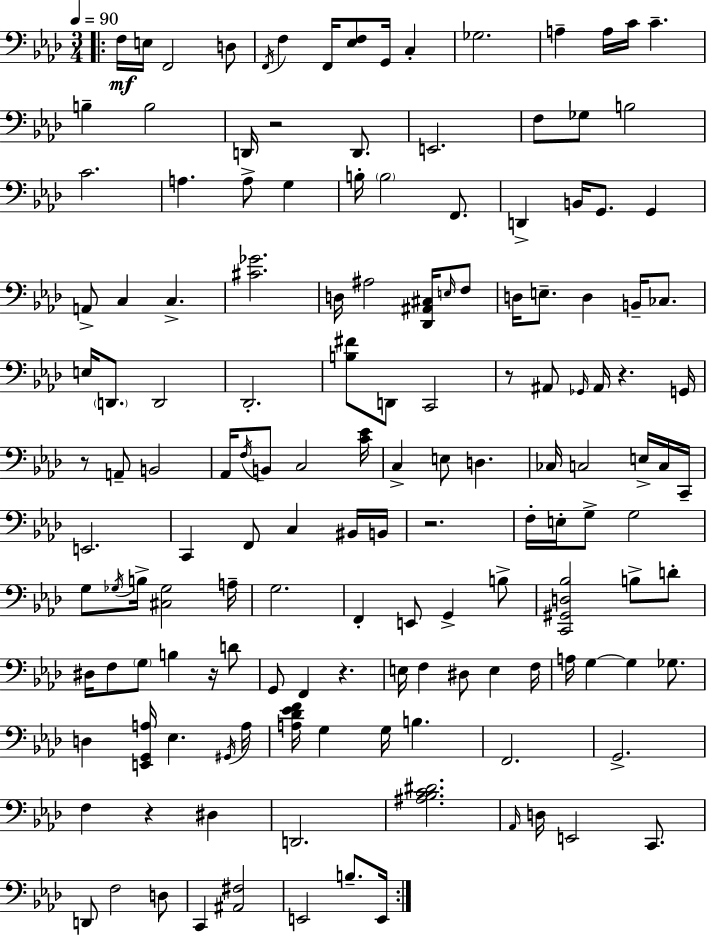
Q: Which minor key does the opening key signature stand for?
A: F minor